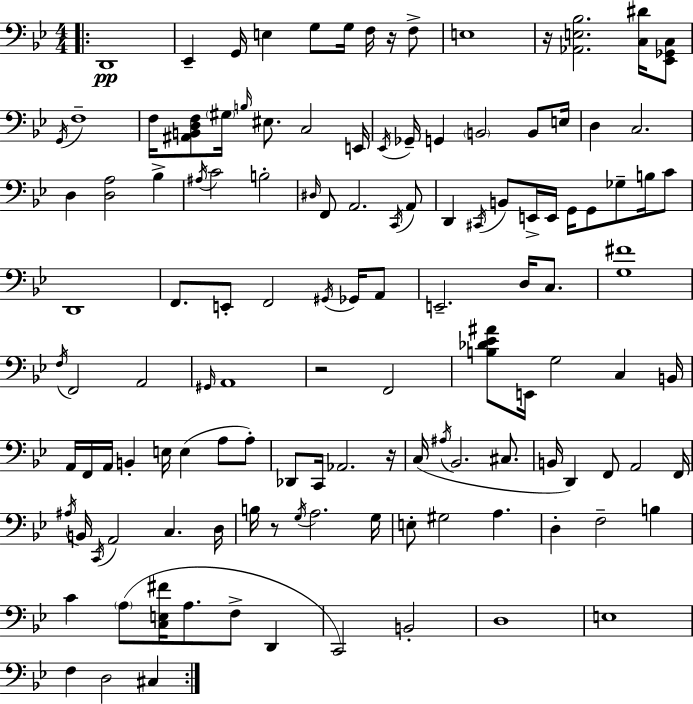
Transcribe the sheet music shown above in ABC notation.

X:1
T:
M:4/4
L:1/8
K:Bb clef=bass
|: !pp!D,,8 | !tenuto!E,,2 G,,/2 =E,2 G, G,/2 F,/2 z/2 !accent!F, | =E,8 | z/2 [_A,,=E,B,]6 [C,^D]/2 [_E,,_G,,C,] |
{/G,,/2} !tenuto!F,8 | F,/2 [^A,,=B,,D,F,] ^G,/2 {=B,/2} ^E,3/2 C,4 =E,,/2 | {/E,,/2} !tenuto!_G,,/2 =G,,2 =B,,4 =B,, =E,/2 | D,2 C,6 |
D,2 [D,A,]4 !accent!B,2 | {/^A,/2} C4 .=B,4 | {^D,/2} F,, A,,6 {/C,,/2} A,, | D,,2 {/^C,,/2} =B,, !accent!=E,,/2 =E,,/2 G,,/2 G,, !tenuto!_G, =B,/2 =C |
D,,8 | F,,3/2 .=E,, F,,4 {/^G,,/2} _G,,/2 A,, | !tenuto!=E,,6 D,/2 C,3/2 | [G,^F]8 |
{/F,/2} F,,4 A,,4 | {^G,,/2} A,,8 | z4 F,,4 | [=B,_DE^A] =E,,/2 G,4 C,2 =B,,/2 |
A,,/2 F,,/2 A,,/2 .=B,,2 =E,/2 (=E,2 A, .A,) | _D,, C,,/2 _A,,6 z/2 | (C,/2 {/^A,/2} B,,6 ^C,3/2 | =B,,/2 D,,2) F,, A,,4 F,,/2 |
{/^A,/2} =B,,/2 {/C,,/2} =A,,4 C,3 D,/2 | =B,/2 z {/G,/2} A,6 G,/2 | .=E, ^G,4 A,3 | .D,2 !tenuto!F,4 =B,2 |
C2 (A, [C,=E,^F]/2 A,3/2 !accent!=F, D,,2 | C,,4) .=B,,4 | D,8 | =E,8 |
F,2 D,4 ^C,2 :|